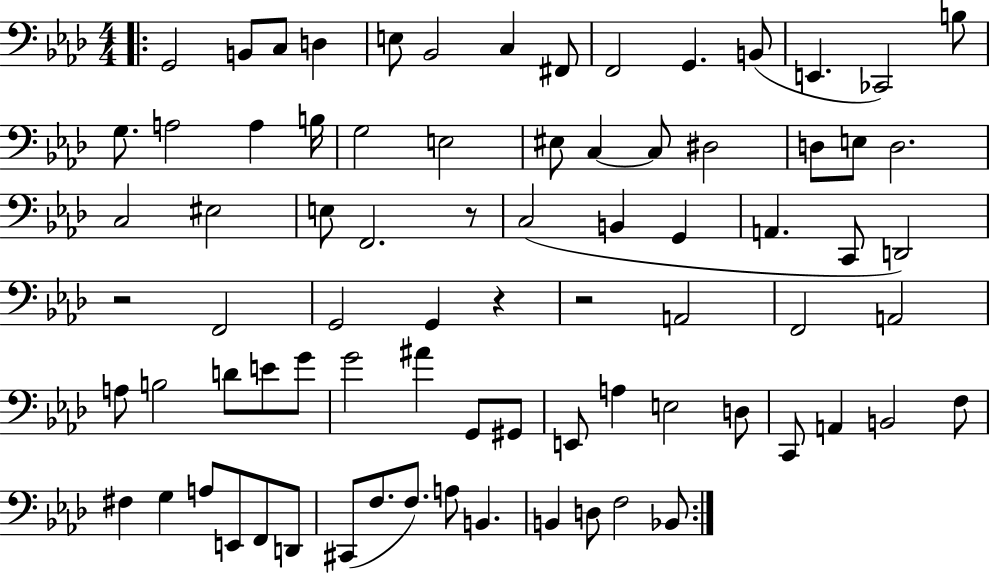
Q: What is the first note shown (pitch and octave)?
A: G2